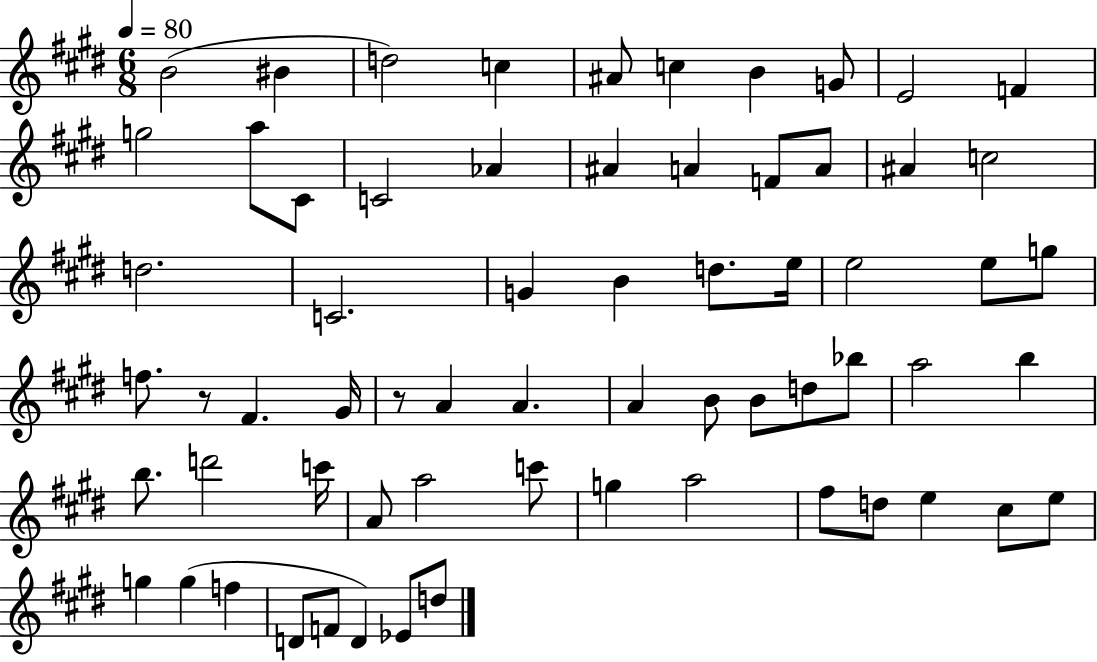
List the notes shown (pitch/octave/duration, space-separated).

B4/h B#4/q D5/h C5/q A#4/e C5/q B4/q G4/e E4/h F4/q G5/h A5/e C#4/e C4/h Ab4/q A#4/q A4/q F4/e A4/e A#4/q C5/h D5/h. C4/h. G4/q B4/q D5/e. E5/s E5/h E5/e G5/e F5/e. R/e F#4/q. G#4/s R/e A4/q A4/q. A4/q B4/e B4/e D5/e Bb5/e A5/h B5/q B5/e. D6/h C6/s A4/e A5/h C6/e G5/q A5/h F#5/e D5/e E5/q C#5/e E5/e G5/q G5/q F5/q D4/e F4/e D4/q Eb4/e D5/e